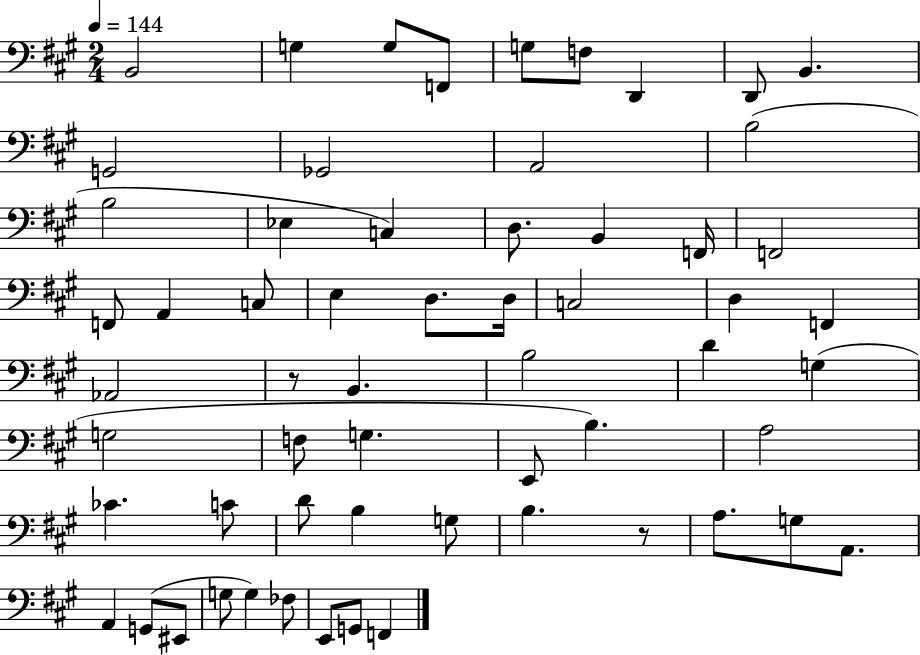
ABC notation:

X:1
T:
M:2/4
L:1/8
Q:1/4=144
K:A clef=bass
B,,4 | =G,2 =G, =F,, | =G, =F, D,,2 | D,, B,,3 |
=G,,4 | _G,,4 | A,,4 | (B,4 |
B,4 | _E,2 =C,2) | D,3/2 B,,2 =F,,/2 | =F,,4 |
=F,, A,,2 =C, | E,2 D,3/2 D,/2 | =C,4 | D,2 =F,,2 |
_A,,4 | z B,,3 | B,4 | D2 (=G,2 |
=G,4 | =F, =G,3 | E,, B,3) | A,4 |
_C3 =C | D B,2 =G, | B,3 z | A,3/2 =G, A,,3/2 |
A,,2 (=G,, ^E,, | =G, =G,2) _F, | E,, =G,, =F,,2 |]